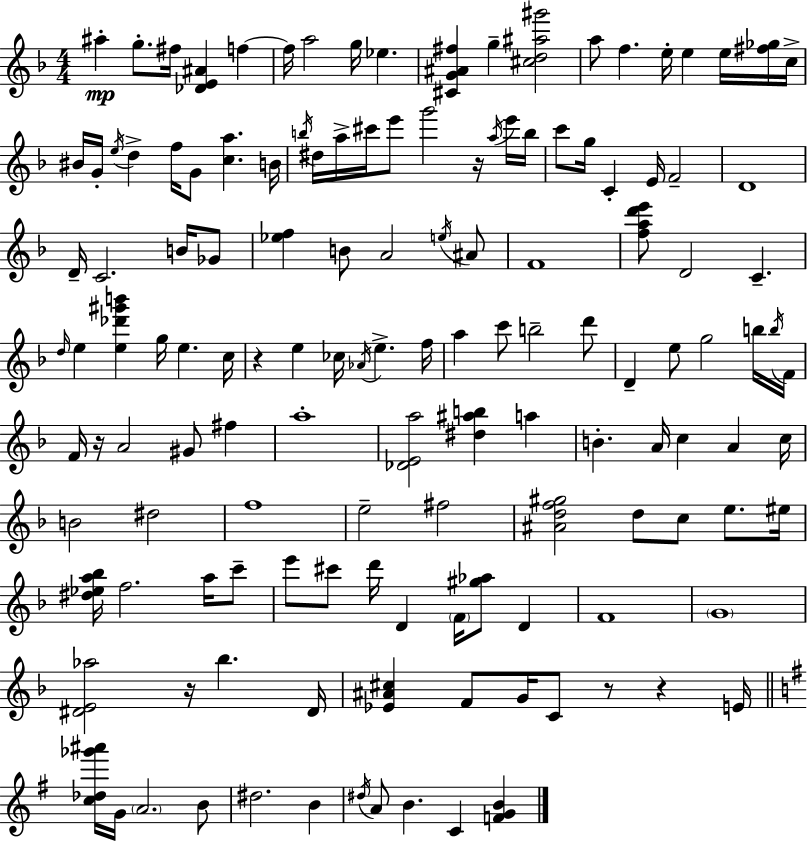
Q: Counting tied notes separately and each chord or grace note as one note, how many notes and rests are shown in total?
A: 137